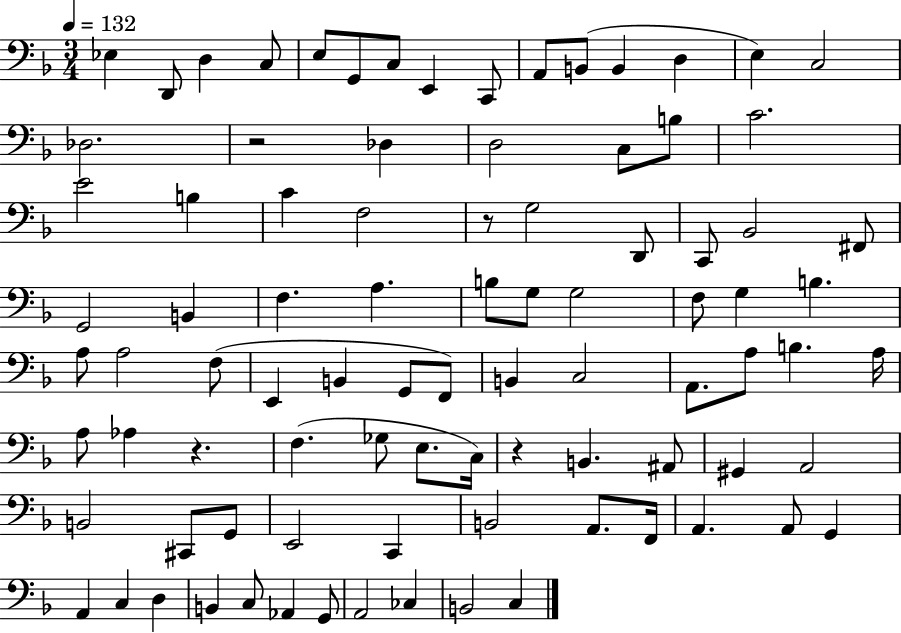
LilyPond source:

{
  \clef bass
  \numericTimeSignature
  \time 3/4
  \key f \major
  \tempo 4 = 132
  ees4 d,8 d4 c8 | e8 g,8 c8 e,4 c,8 | a,8 b,8( b,4 d4 | e4) c2 | \break des2. | r2 des4 | d2 c8 b8 | c'2. | \break e'2 b4 | c'4 f2 | r8 g2 d,8 | c,8 bes,2 fis,8 | \break g,2 b,4 | f4. a4. | b8 g8 g2 | f8 g4 b4. | \break a8 a2 f8( | e,4 b,4 g,8 f,8) | b,4 c2 | a,8. a8 b4. a16 | \break a8 aes4 r4. | f4.( ges8 e8. c16) | r4 b,4. ais,8 | gis,4 a,2 | \break b,2 cis,8 g,8 | e,2 c,4 | b,2 a,8. f,16 | a,4. a,8 g,4 | \break a,4 c4 d4 | b,4 c8 aes,4 g,8 | a,2 ces4 | b,2 c4 | \break \bar "|."
}